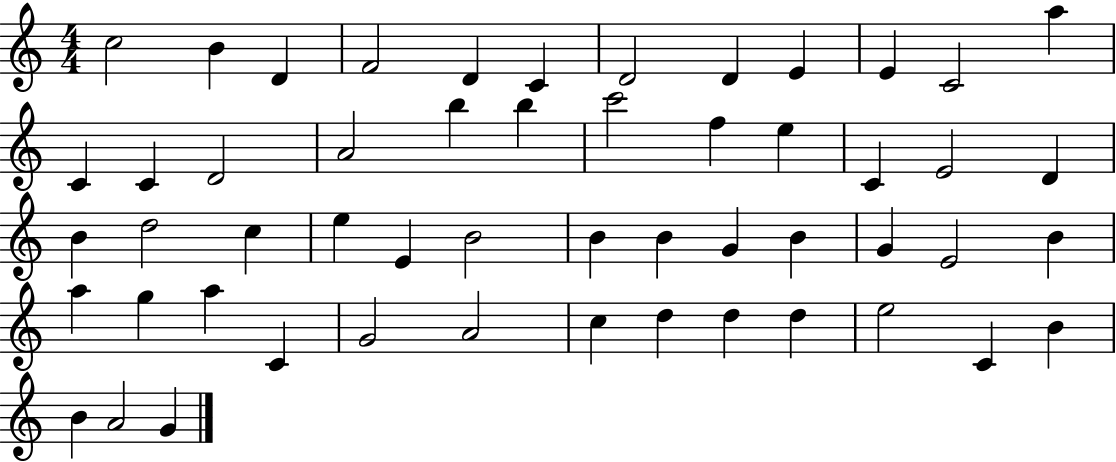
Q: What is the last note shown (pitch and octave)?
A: G4